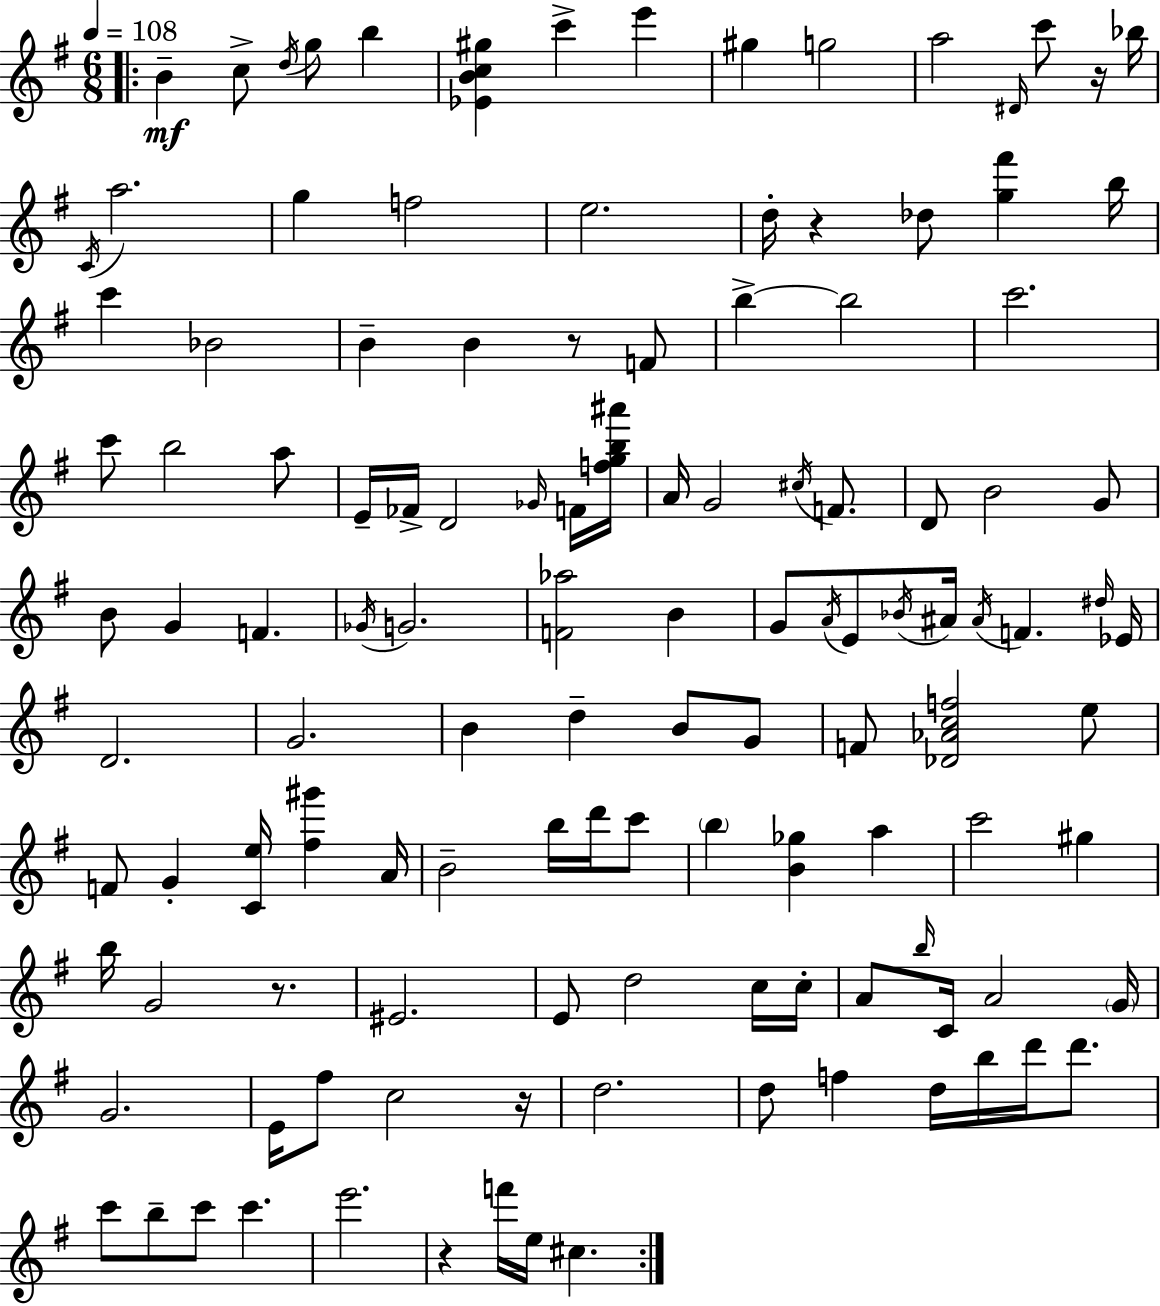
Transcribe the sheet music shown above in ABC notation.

X:1
T:
M:6/8
L:1/8
Q:1/4=108
K:Em
|: !mf!!tenuto!B2 !accent!c {/d/2} g b2 | [_EBc^g]2 !accent!c'2 =e'2 | ^g2 =g4 | a4 {^D/2} c' z/2 _b/2 |
{/C/2} a6 | g2 =f4 | e6 | .d/2 z2 _d [gf']2 b/2 |
c'2 _B4 | !tenuto!B2 B2 z =F | !accent!b2- b4 | c'6 |
c' b4 a | !tenuto!E/2 !accent!_F/2 D4 {_G/2} =F/2 [=f=gb^a']/2 | A/2 G4 {/^c/2} =F3/2 | D B4 G |
B G2 =F3 | {/_G/2} =G6 | [=F_a]4 B2 | G {/A/2} E {/_B/2} ^A/2 {/^A/2} =F3 {^d/2} _E/2 |
D6 | G6 | B2 !tenuto!d2 B G | =F [_D_Ac=f]4 e |
=F .G2 [Ce]/2 [^f^g']2 A/2 | !tenuto!B4 b/2 d'/2 c' | b2 [B_g]2 a2 | c'4 ^g2 |
b/2 G4 z3/2 | ^E6 | E d4 c/2 .c/2 | A {b/2} C/2 A4 G/2 |
G6 | E/2 f c4 z/2 | d6 | d =f2 d/2 b/2 d'/2 d'3/2 |
c' !tenuto!b c' c'3 | e'6 | z2 =f'/2 e/2 ^c3 :|